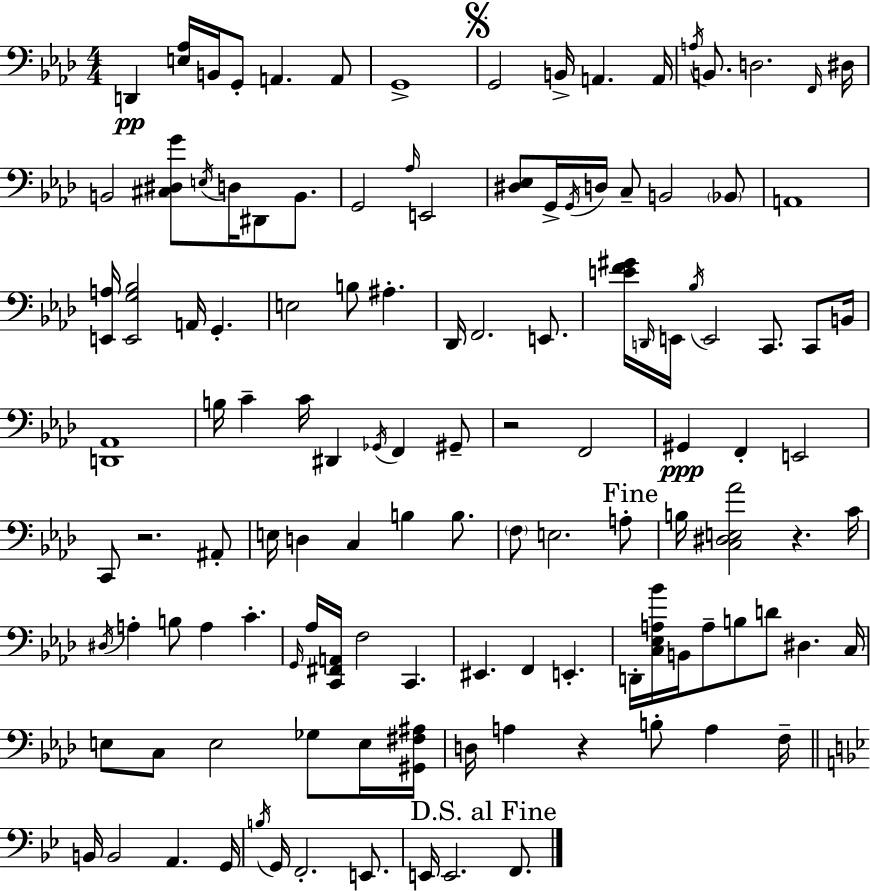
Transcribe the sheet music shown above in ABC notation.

X:1
T:
M:4/4
L:1/8
K:Ab clef=bass
!pp!=D,,2 [=E,A,]/2 =B,,/2 .G,, =A,,3 =A,, | !accent!G,,8 !segno!| G,,4 !accent!=B,,/2 =A,,3 =A,,/2 | {/=A,/2} =B,,3/2 =D,6 {F,,/2} ^D,/2 |
=B,,4 [^C,^D,G] {/=E,/2} =D,/2 ^D,, =B,,3/2 | G,,4 {A,/2} =E,,4 | [^D,E,] !accent!G,,/2 {/G,,/2} =D,/2 !tenuto!C, =B,,4 _B,, | =A,,8 |
[=E,,=A,]/2 [=E,,G,B,]4 =A,,/2 .G,,3 | =E,4 =B, .^A,3 | D,,/2 F,,6 =E,,3/2 | [=EF^G]/2 {=D,,/2} =E,,/2 {/B,/2} =E,,4 C,,3/2 C,, =B,,/2 |
[=D,,A,,]8 | =B,/2 !tenuto!C2 C/2 ^D,,2 {/_G,,/2} F,,2 !tenuto!^G,, | z4 F,,4 | !ppp!^G,,2 .F,,2 =E,,4 |
C,, z6 .^A,, | =E,/2 =D,2 C,2 =B,2 =B,3/2 | F, =E,6 .=A, "^Fine"| =B,/2 [C,^D,=E,A]4 z3 C/2 |
{/^D,/2} .=A,2 =B, =A,2 .C3 | {G,,/2} A,/2 [C,,^F,,=A,,]/2 =F,4 C,,3 | ^E,,3 F,,2 .=E,,3 | .=D,,/2 [C,E,=A,B]/2 =B,,/2 !tenuto!=A, =B, =D ^D,3 C,/2 |
=E, C, =E,4 _G, =E,/2 [^G,,^F,^A,]/2 | =D,/2 =A,2 z2 .=B, =A,2 !tenuto!F,/2 ||
K:Gm clef=bass
=B,,/2 =B,,4 A,,3 G,,/2 | {/=B,/2} G,,/2 .F,,6 =E,,3/2 | =E,,/2 =E,,6 F,,3/2 "^D.S. al Fine"|]